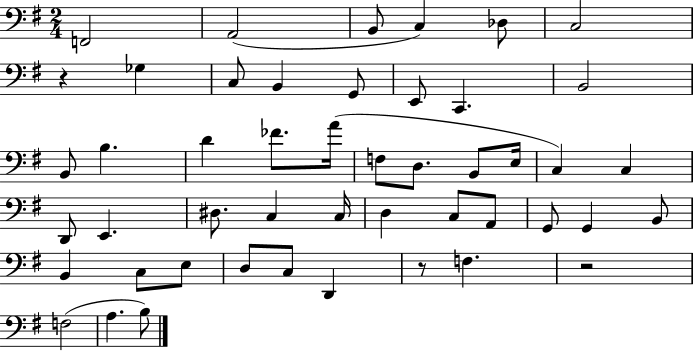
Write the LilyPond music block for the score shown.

{
  \clef bass
  \numericTimeSignature
  \time 2/4
  \key g \major
  f,2 | a,2( | b,8 c4) des8 | c2 | \break r4 ges4 | c8 b,4 g,8 | e,8 c,4. | b,2 | \break b,8 b4. | d'4 fes'8. a'16( | f8 d8. b,8 e16 | c4) c4 | \break d,8 e,4. | dis8. c4 c16 | d4 c8 a,8 | g,8 g,4 b,8 | \break b,4 c8 e8 | d8 c8 d,4 | r8 f4. | r2 | \break f2( | a4. b8) | \bar "|."
}